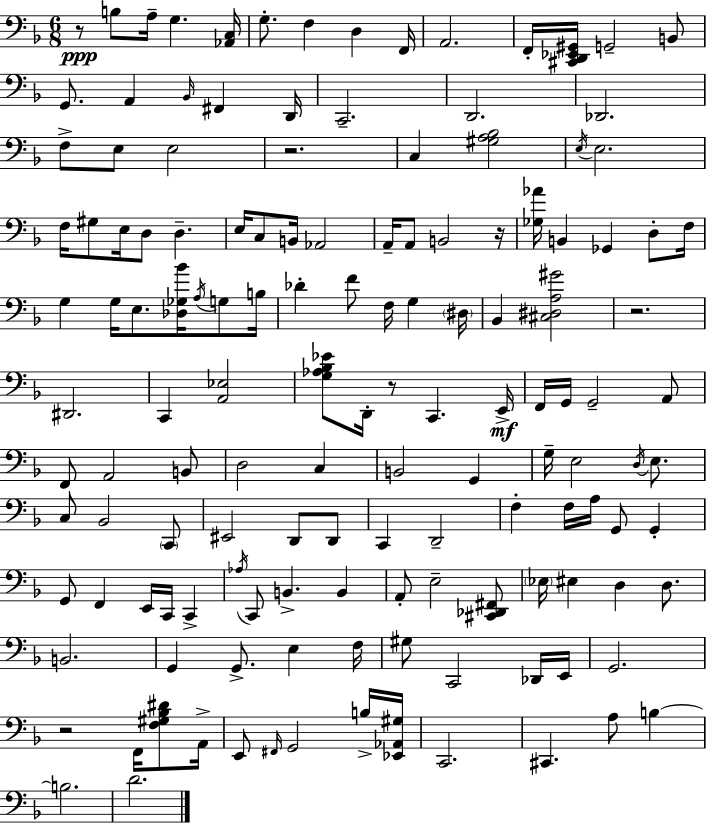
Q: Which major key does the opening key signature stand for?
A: F major